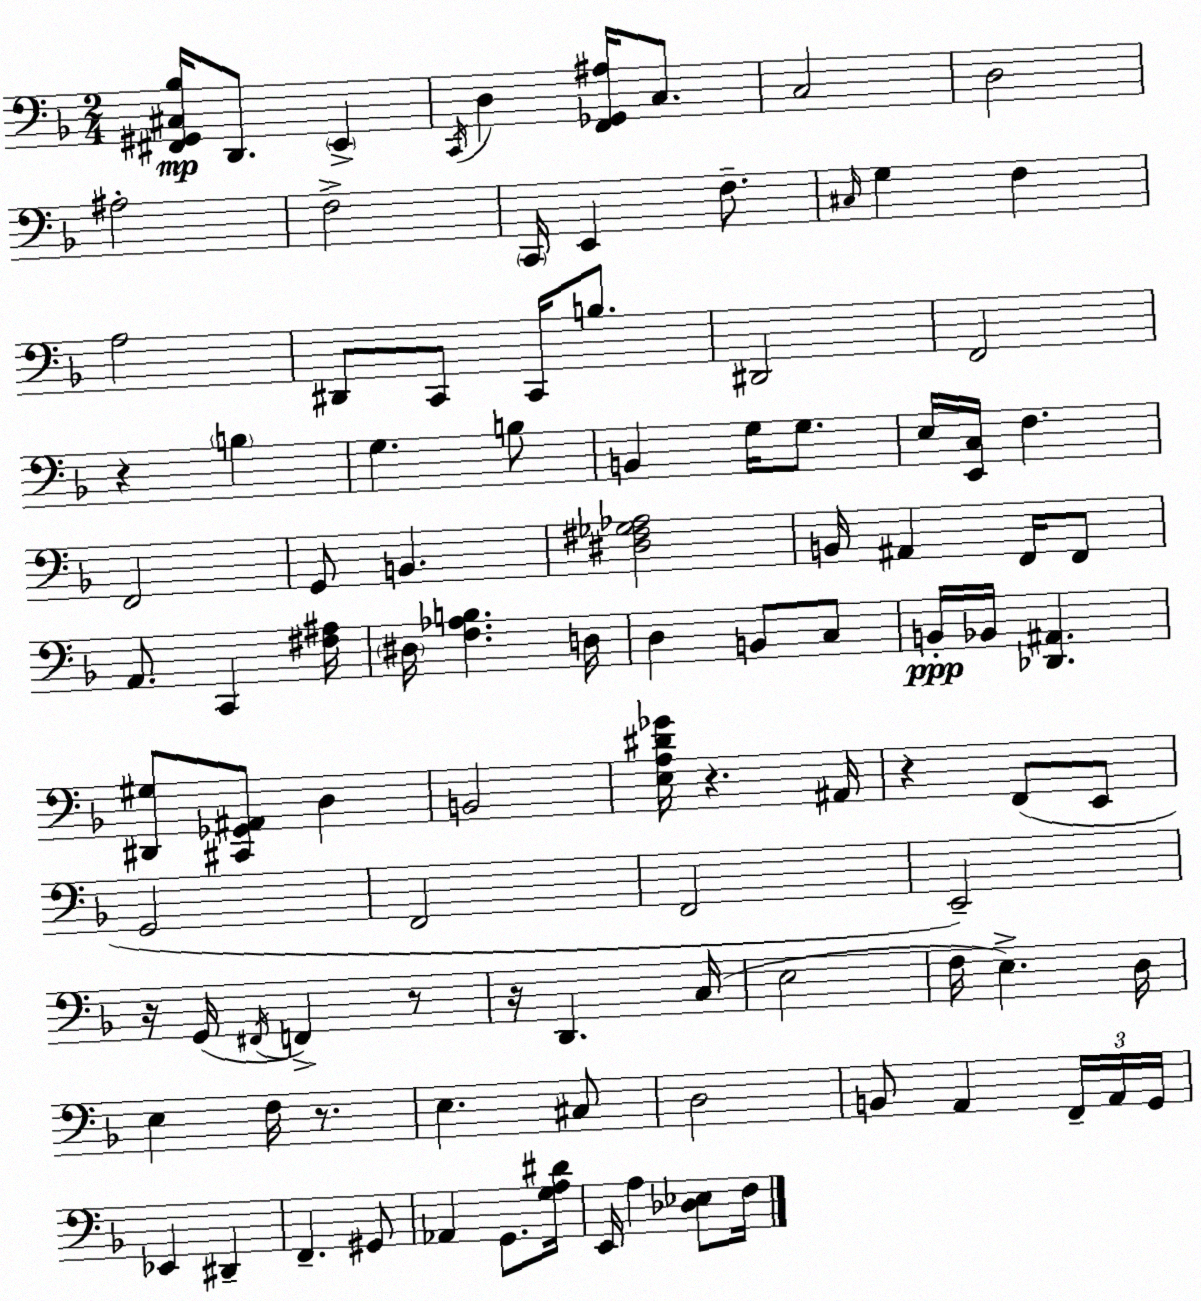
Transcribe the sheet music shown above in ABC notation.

X:1
T:
M:2/4
L:1/8
K:Dm clef=bass
!mp![^F,,^G,,^C,B,]/2 D,,3/2 !accent!E,,2 | {/C,,/2} D,2 [F,,_G,,^A,]/2 C,3/2 | C,4 | D,4 |
.^A,4 | !accent!F,4 | C,,/2 E,,2 !tenuto!F,3/2 | {^C,/2} G,2 F,2 |
A,4 | ^D,, C,, C,,/2 =B,3/2 | ^D,,4 | F,,4 |
z2 =B,2 | G,3 =B, | =B,,2 G,/2 G,3/2 | E,/2 [E,,C,]/2 F,3 |
F,,4 | G,, =B,,3 | [^D,^F,_G,_A,]4 | =B,,/2 ^A,,2 F,,/2 F,, |
A,,3/2 C,,2 [^F,^A,]/2 | ^D,/2 [F,_A,=B,]3 =D,/2 | D,2 =B,, C, | !ppp!.=B,,/2 _B,,/2 [_D,,^A,,]3 |
[^D,,^G,] [^C,,_G,,^A,,] =D,2 | =B,,4 | [E,A,^D_G]/2 z3 ^A,,/2 | z2 (F,, E,, |
G,,4 | F,,4 | F,,4 | !tenuto!E,,4) |
z/2 (G,,/2 {/^F,,/2} !accent!=F,,2) z | z/2 D,,3 (C,/2 | E,4 | F,/2 !accent!E,3) D,/2 |
E,2 F,/2 z3/2 | E,3 ^C, | D,4 | =B,, A,,2 (3!tenuto!F,,/2 A,,/2 G,,/2 |
_E,,2 !tenuto!^D,,2 | !tenuto!F,,3 ^G,, | _A,,2 G,,3/2 [G,=A,^D]/2 | E,,/2 A,2 [_D,_E,] F,/2 |]